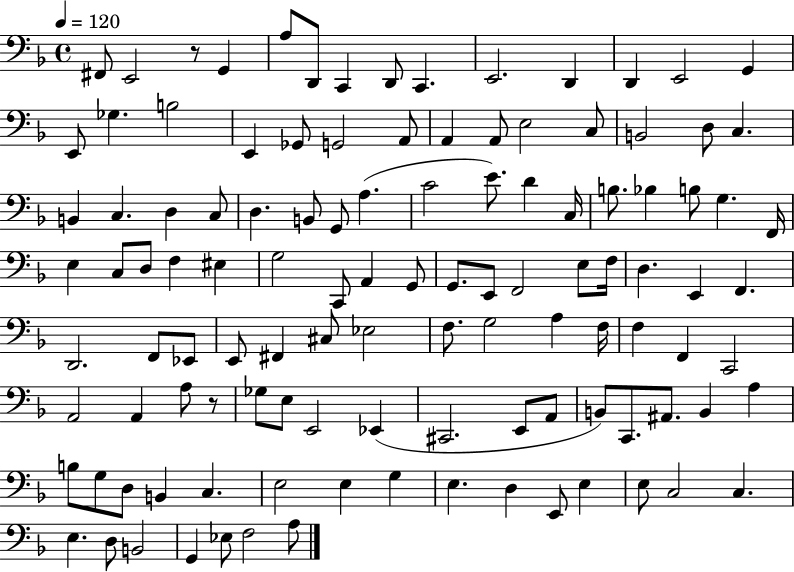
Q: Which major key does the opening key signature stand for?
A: F major